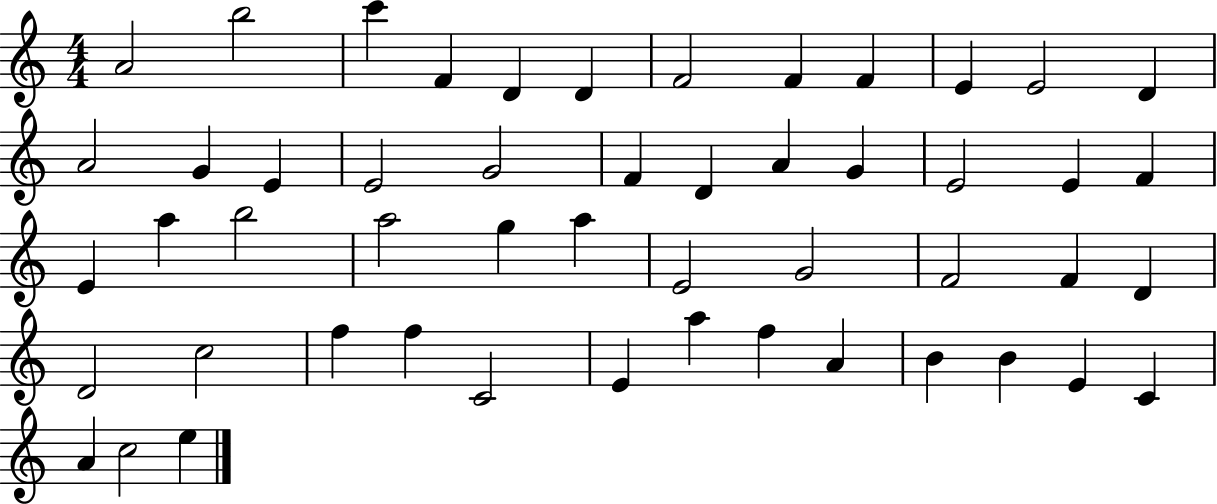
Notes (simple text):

A4/h B5/h C6/q F4/q D4/q D4/q F4/h F4/q F4/q E4/q E4/h D4/q A4/h G4/q E4/q E4/h G4/h F4/q D4/q A4/q G4/q E4/h E4/q F4/q E4/q A5/q B5/h A5/h G5/q A5/q E4/h G4/h F4/h F4/q D4/q D4/h C5/h F5/q F5/q C4/h E4/q A5/q F5/q A4/q B4/q B4/q E4/q C4/q A4/q C5/h E5/q